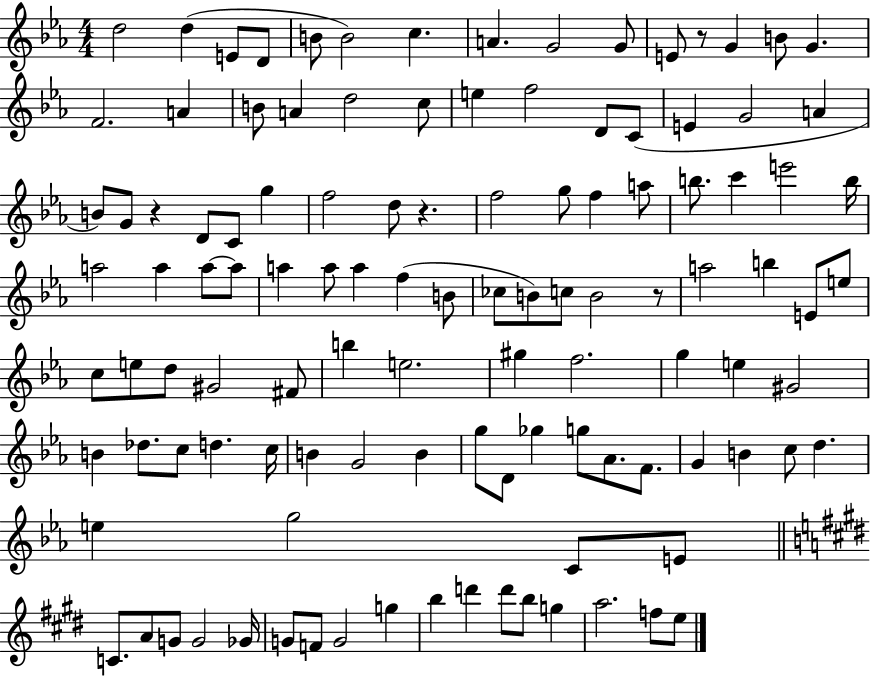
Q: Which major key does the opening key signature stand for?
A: Eb major